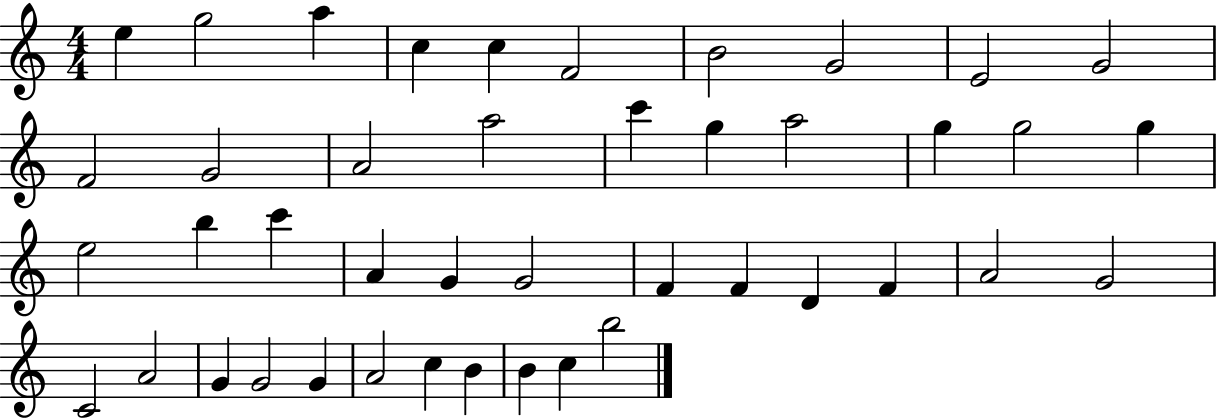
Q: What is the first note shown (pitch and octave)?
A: E5